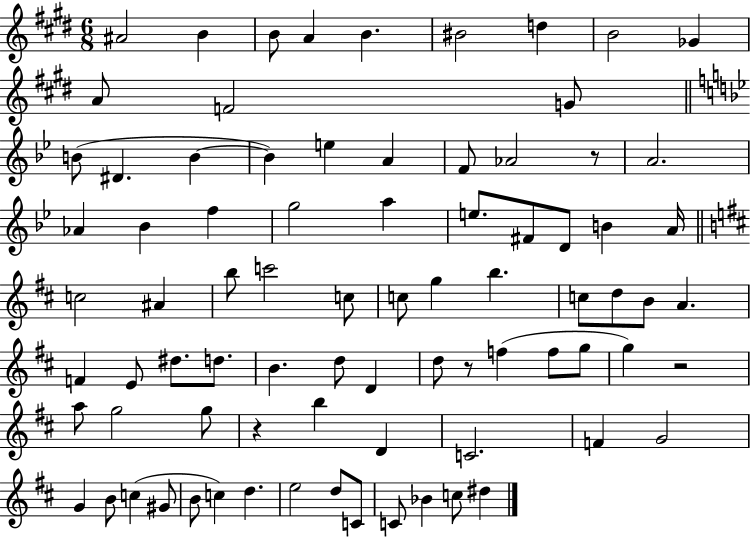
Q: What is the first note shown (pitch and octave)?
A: A#4